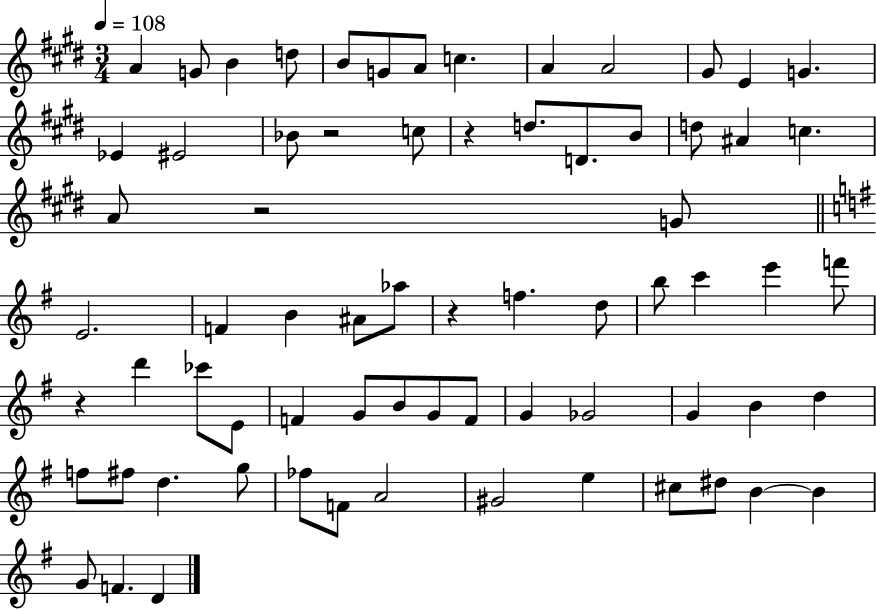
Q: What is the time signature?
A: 3/4